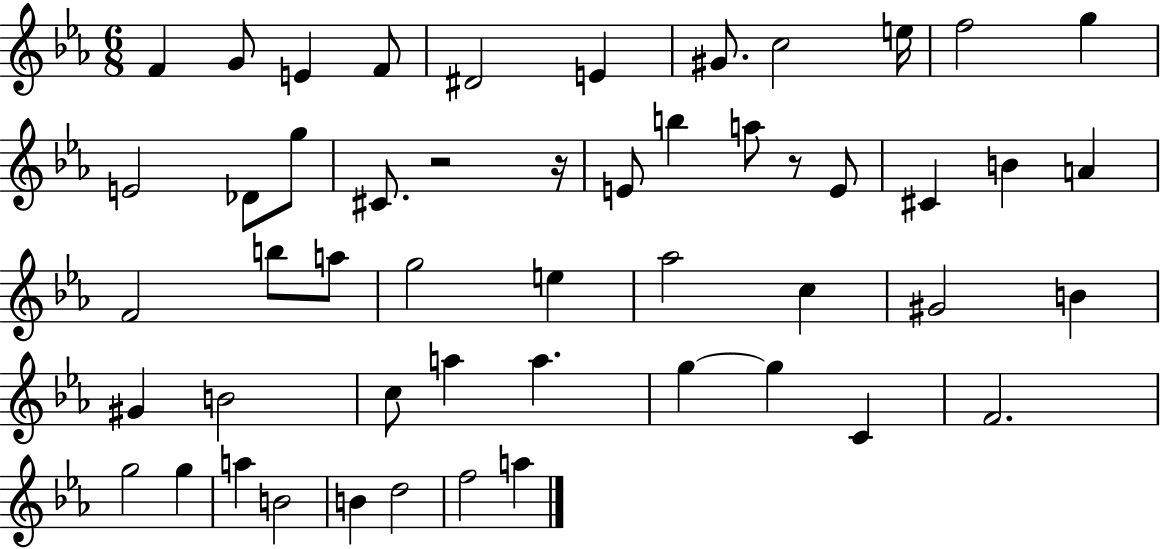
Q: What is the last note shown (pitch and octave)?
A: A5